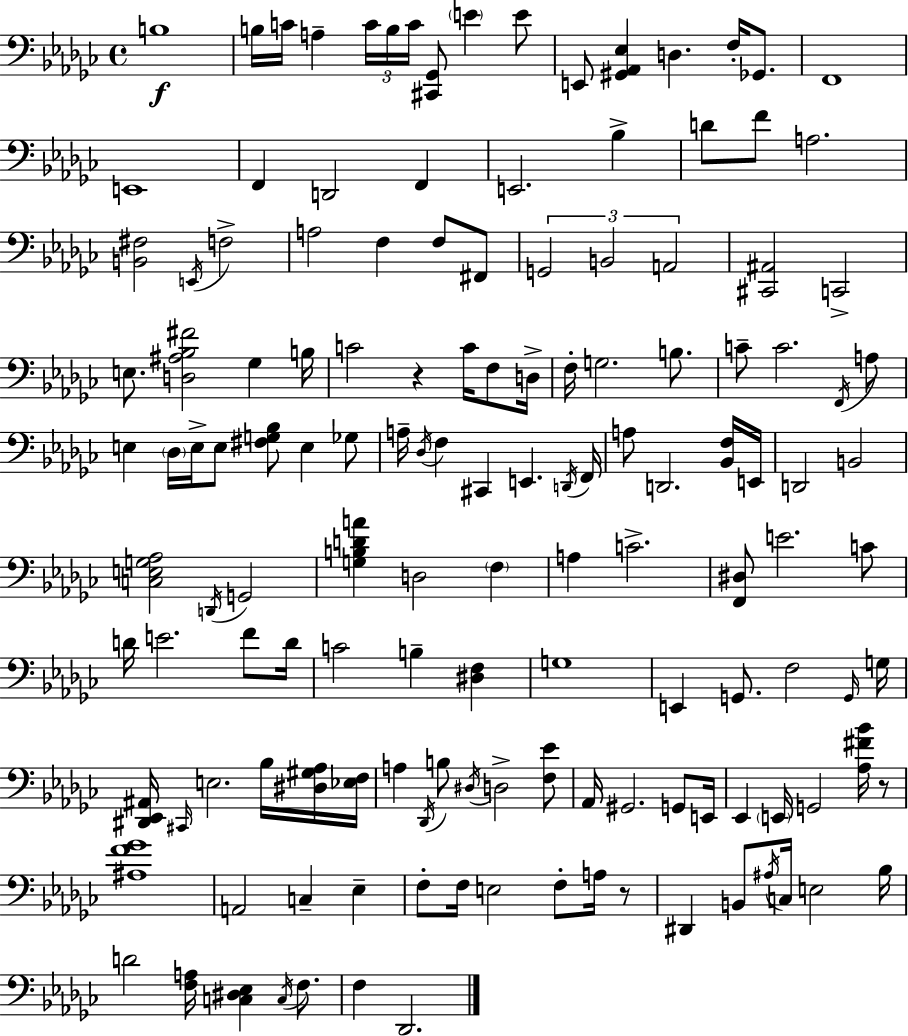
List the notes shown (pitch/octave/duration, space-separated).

B3/w B3/s C4/s A3/q 3(C4/s B3/s C4/s) [C#2,Gb2]/e E4/q E4/e E2/e [G#2,Ab2,Eb3]/q D3/q. F3/s Gb2/e. F2/w E2/w F2/q D2/h F2/q E2/h. Bb3/q D4/e F4/e A3/h. [B2,F#3]/h {E2/s} F3/h A3/h F3/q F3/e F#2/e 3(G2/h B2/h A2/h) [C#2,A#2]/h C2/h E3/e. [D3,A#3,Bb3,F#4]/h Gb3/q B3/s C4/h R/q C4/s F3/e D3/s F3/s G3/h. B3/e. C4/e C4/h. {F2/s} A3/e E3/q Db3/s E3/s E3/e [F#3,G3,Bb3]/e E3/q Gb3/e A3/s {Db3/s} F3/q C#2/q E2/q. {D2/s} F2/s A3/e D2/h. [Bb2,F3]/s E2/s D2/h B2/h [C3,E3,G3,Ab3]/h {D2/s} G2/h [G3,B3,D4,A4]/q D3/h F3/q A3/q C4/h. [F2,D#3]/e E4/h. C4/e D4/s E4/h. F4/e D4/s C4/h B3/q [D#3,F3]/q G3/w E2/q G2/e. F3/h {G2/s} G3/s [D#2,Eb2,A#2]/s {C#2/s} E3/h. Bb3/s [D#3,G#3,Ab3]/s [Eb3,F3]/s A3/q {Db2/s} B3/e {D#3/s} D3/h [F3,Eb4]/e Ab2/s G#2/h. G2/e E2/s Eb2/q E2/s G2/h [Ab3,F#4,Bb4]/s R/e [A#3,F4,Gb4]/w A2/h C3/q Eb3/q F3/e F3/s E3/h F3/e A3/s R/e D#2/q B2/e {A#3/s} C3/s E3/h Bb3/s D4/h [F3,A3]/s [C3,D#3,Eb3]/q {C3/s} F3/e. F3/q Db2/h.